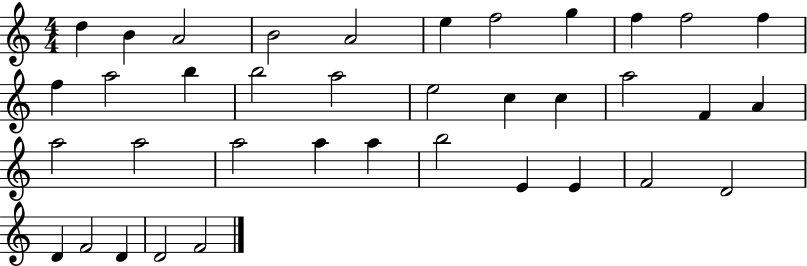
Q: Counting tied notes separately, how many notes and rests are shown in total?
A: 37